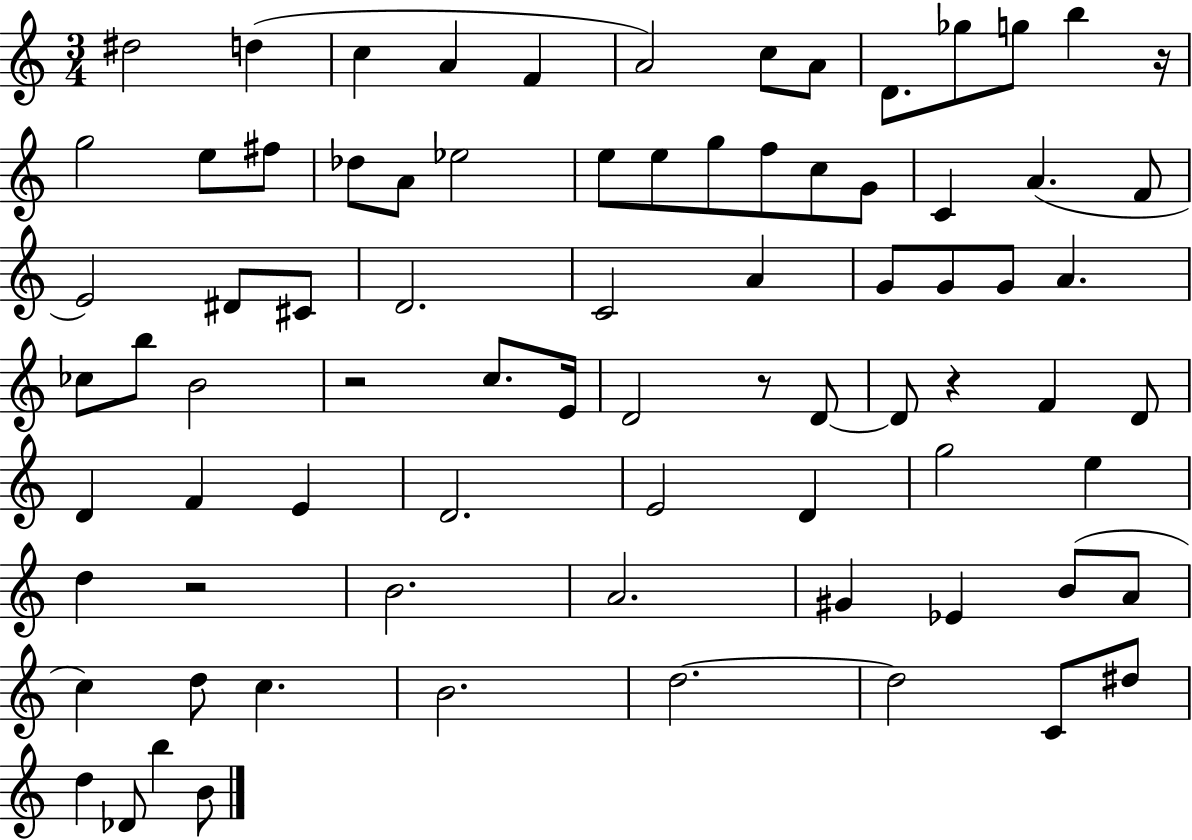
D#5/h D5/q C5/q A4/q F4/q A4/h C5/e A4/e D4/e. Gb5/e G5/e B5/q R/s G5/h E5/e F#5/e Db5/e A4/e Eb5/h E5/e E5/e G5/e F5/e C5/e G4/e C4/q A4/q. F4/e E4/h D#4/e C#4/e D4/h. C4/h A4/q G4/e G4/e G4/e A4/q. Cb5/e B5/e B4/h R/h C5/e. E4/s D4/h R/e D4/e D4/e R/q F4/q D4/e D4/q F4/q E4/q D4/h. E4/h D4/q G5/h E5/q D5/q R/h B4/h. A4/h. G#4/q Eb4/q B4/e A4/e C5/q D5/e C5/q. B4/h. D5/h. D5/h C4/e D#5/e D5/q Db4/e B5/q B4/e